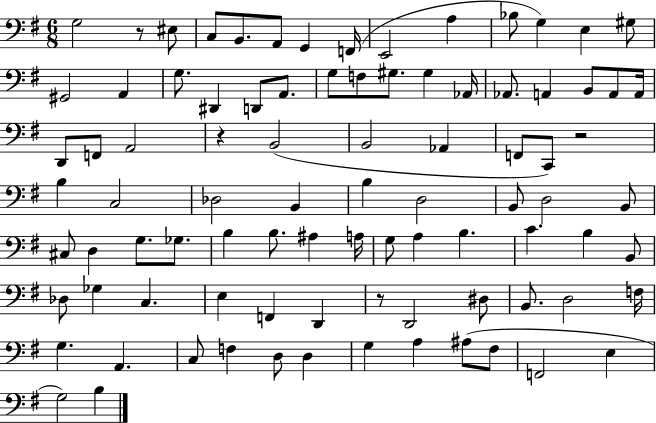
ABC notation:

X:1
T:
M:6/8
L:1/8
K:G clef=bass
G,4 z ^E, | C, B,,3/2 A,, G,,2 (=F,,/2 | E,,4 A,2 | _B, G,2) E,2 ^G, |
^G,,4 A,,2 | G,3/2 ^D,,2 =D,, A,,3/2 | G, =F, ^G,3/2 ^G,2 _A,,/2 | _A,,3/2 =A,,2 B,, =A,, =A,,/2 |
D,, =F,, A,,4 | z2 (B,,4 | B,,4 _A,,2 | =F,, C,,) z4 |
B,2 C,4 | _D,4 B,,2 | B,2 D,4 | B,, D,4 B,, |
^C, D,2 G,3/2 _G,3/2 | B,2 B,3/2 ^A,2 =A,/2 | G, A,2 B,3 | C3 B,2 B,, |
_D, _G,2 C,3 | E,2 =F,,2 D,,2 | z D,,4 ^D, | B,,3/2 D,4 =F,/2 |
G,3 A,,3 | C, =F,2 D, D,2 | G,2 A,2 (^A, F, | =F,,4 E,2 |
G,4) B,2 |]